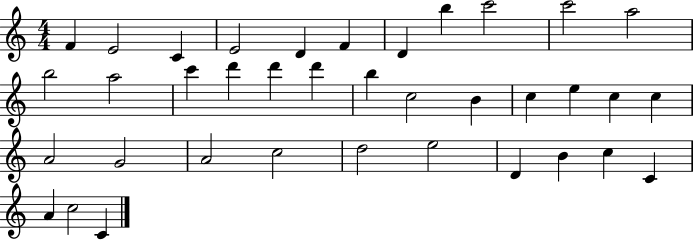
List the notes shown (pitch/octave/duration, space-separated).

F4/q E4/h C4/q E4/h D4/q F4/q D4/q B5/q C6/h C6/h A5/h B5/h A5/h C6/q D6/q D6/q D6/q B5/q C5/h B4/q C5/q E5/q C5/q C5/q A4/h G4/h A4/h C5/h D5/h E5/h D4/q B4/q C5/q C4/q A4/q C5/h C4/q